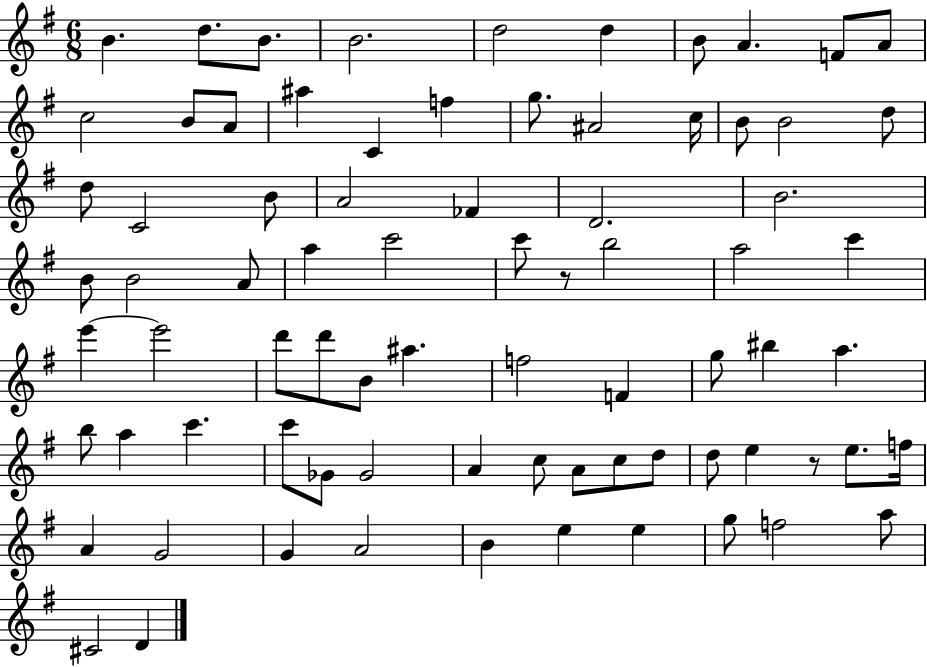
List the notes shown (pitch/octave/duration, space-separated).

B4/q. D5/e. B4/e. B4/h. D5/h D5/q B4/e A4/q. F4/e A4/e C5/h B4/e A4/e A#5/q C4/q F5/q G5/e. A#4/h C5/s B4/e B4/h D5/e D5/e C4/h B4/e A4/h Fb4/q D4/h. B4/h. B4/e B4/h A4/e A5/q C6/h C6/e R/e B5/h A5/h C6/q E6/q E6/h D6/e D6/e B4/e A#5/q. F5/h F4/q G5/e B#5/q A5/q. B5/e A5/q C6/q. C6/e Gb4/e Gb4/h A4/q C5/e A4/e C5/e D5/e D5/e E5/q R/e E5/e. F5/s A4/q G4/h G4/q A4/h B4/q E5/q E5/q G5/e F5/h A5/e C#4/h D4/q